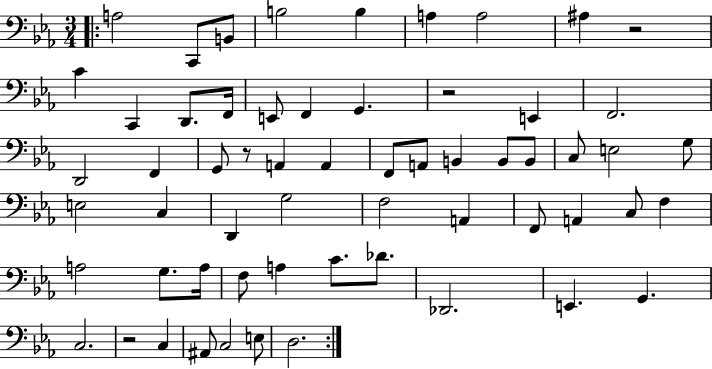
A3/h C2/e B2/e B3/h B3/q A3/q A3/h A#3/q R/h C4/q C2/q D2/e. F2/s E2/e F2/q G2/q. R/h E2/q F2/h. D2/h F2/q G2/e R/e A2/q A2/q F2/e A2/e B2/q B2/e B2/e C3/e E3/h G3/e E3/h C3/q D2/q G3/h F3/h A2/q F2/e A2/q C3/e F3/q A3/h G3/e. A3/s F3/e A3/q C4/e. Db4/e. Db2/h. E2/q. G2/q. C3/h. R/h C3/q A#2/e C3/h E3/e D3/h.